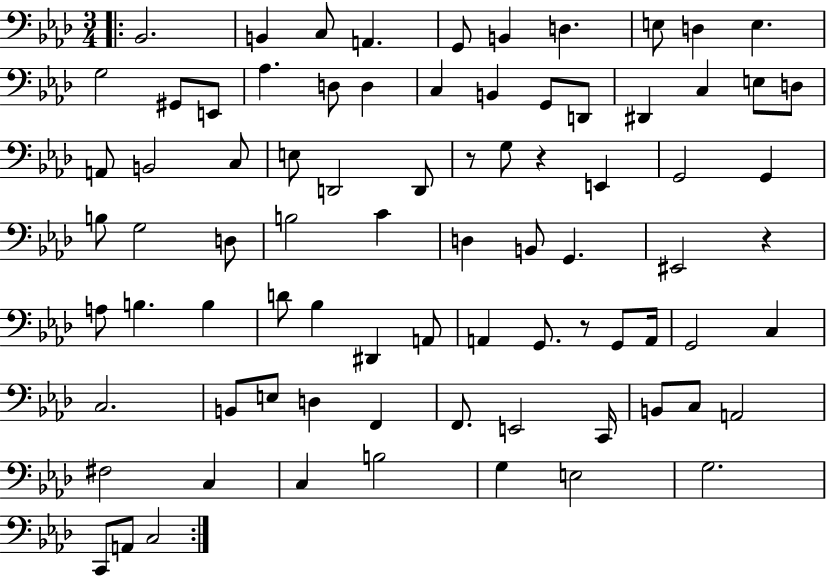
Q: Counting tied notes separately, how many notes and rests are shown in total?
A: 81